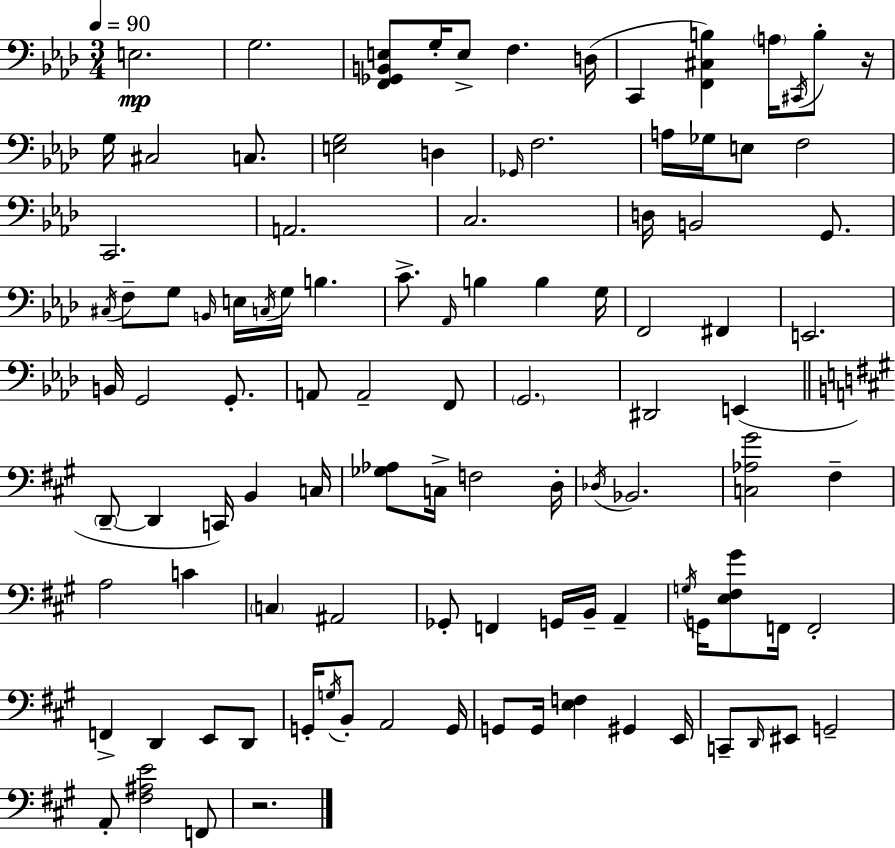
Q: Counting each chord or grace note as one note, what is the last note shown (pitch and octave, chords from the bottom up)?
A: F2